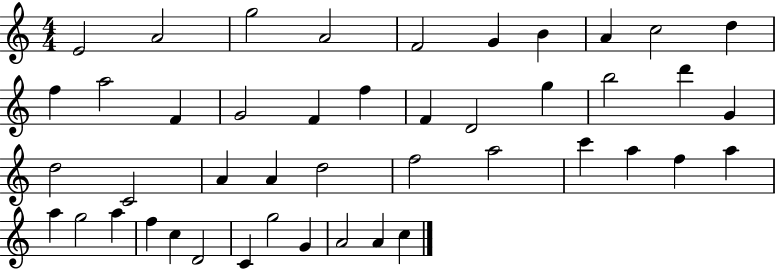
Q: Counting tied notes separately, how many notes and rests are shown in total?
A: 45